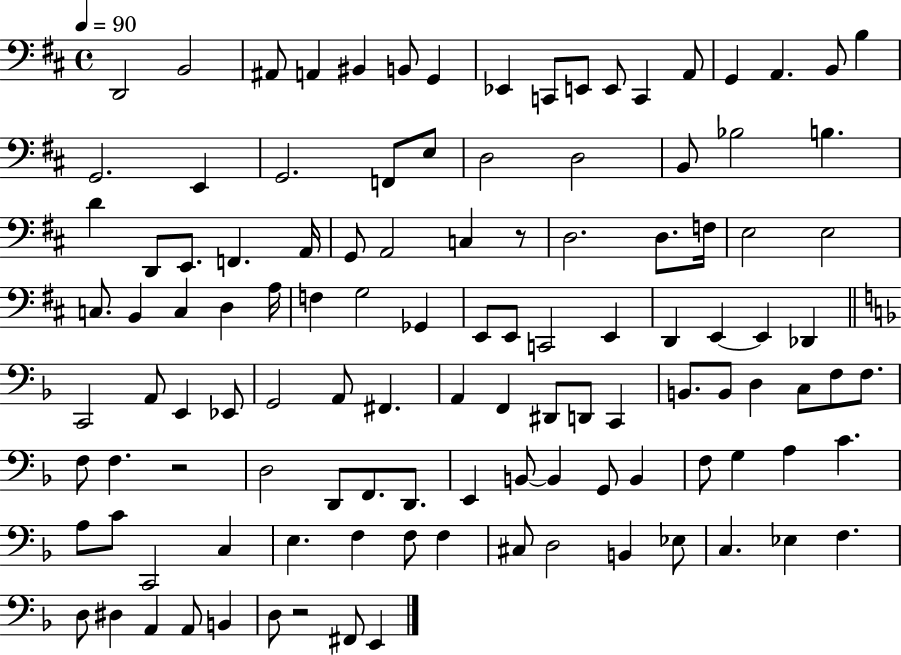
D2/h B2/h A#2/e A2/q B#2/q B2/e G2/q Eb2/q C2/e E2/e E2/e C2/q A2/e G2/q A2/q. B2/e B3/q G2/h. E2/q G2/h. F2/e E3/e D3/h D3/h B2/e Bb3/h B3/q. D4/q D2/e E2/e. F2/q. A2/s G2/e A2/h C3/q R/e D3/h. D3/e. F3/s E3/h E3/h C3/e. B2/q C3/q D3/q A3/s F3/q G3/h Gb2/q E2/e E2/e C2/h E2/q D2/q E2/q E2/q Db2/q C2/h A2/e E2/q Eb2/e G2/h A2/e F#2/q. A2/q F2/q D#2/e D2/e C2/q B2/e. B2/e D3/q C3/e F3/e F3/e. F3/e F3/q. R/h D3/h D2/e F2/e. D2/e. E2/q B2/e B2/q G2/e B2/q F3/e G3/q A3/q C4/q. A3/e C4/e C2/h C3/q E3/q. F3/q F3/e F3/q C#3/e D3/h B2/q Eb3/e C3/q. Eb3/q F3/q. D3/e D#3/q A2/q A2/e B2/q D3/e R/h F#2/e E2/q